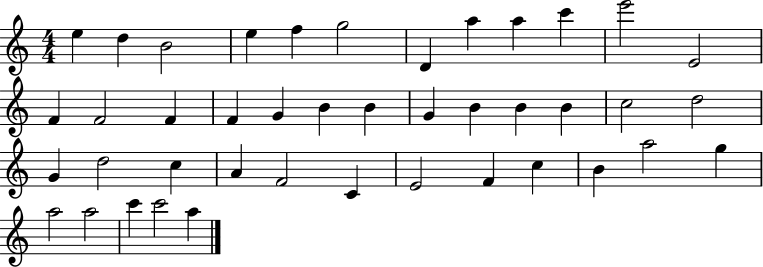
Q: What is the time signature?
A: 4/4